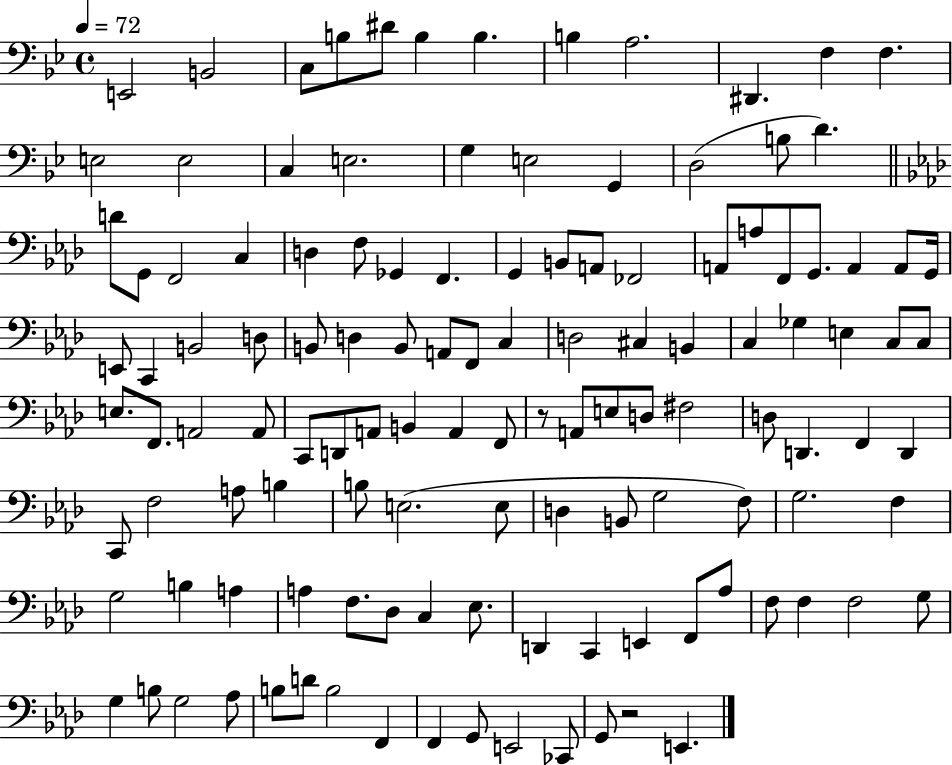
{
  \clef bass
  \time 4/4
  \defaultTimeSignature
  \key bes \major
  \tempo 4 = 72
  e,2 b,2 | c8 b8 dis'8 b4 b4. | b4 a2. | dis,4. f4 f4. | \break e2 e2 | c4 e2. | g4 e2 g,4 | d2( b8 d'4.) | \break \bar "||" \break \key aes \major d'8 g,8 f,2 c4 | d4 f8 ges,4 f,4. | g,4 b,8 a,8 fes,2 | a,8 a8 f,8 g,8. a,4 a,8 g,16 | \break e,8 c,4 b,2 d8 | b,8 d4 b,8 a,8 f,8 c4 | d2 cis4 b,4 | c4 ges4 e4 c8 c8 | \break e8. f,8. a,2 a,8 | c,8 d,8 a,8 b,4 a,4 f,8 | r8 a,8 e8 d8 fis2 | d8 d,4. f,4 d,4 | \break c,8 f2 a8 b4 | b8 e2.( e8 | d4 b,8 g2 f8) | g2. f4 | \break g2 b4 a4 | a4 f8. des8 c4 ees8. | d,4 c,4 e,4 f,8 aes8 | f8 f4 f2 g8 | \break g4 b8 g2 aes8 | b8 d'8 b2 f,4 | f,4 g,8 e,2 ces,8 | g,8 r2 e,4. | \break \bar "|."
}